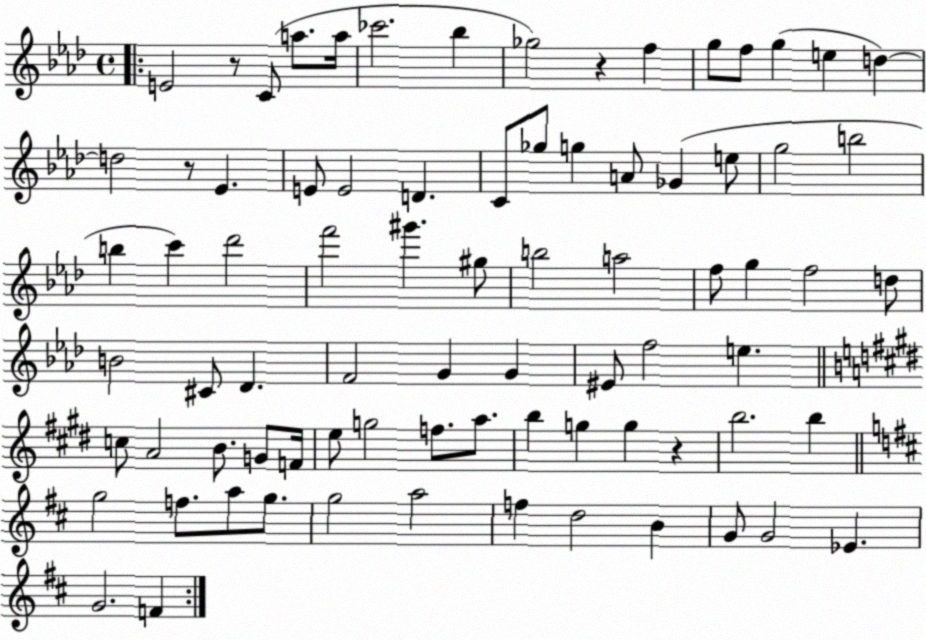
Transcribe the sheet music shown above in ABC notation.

X:1
T:
M:C
L:1/8
K:Ab
|: =E4 z (C =a3/2 =a/2 | _c'6 b2 | _g4) z2 f2 | g f (g2 =e2 =d2-) |
=d4 z E3 | =E =E4 =D3 | C _g =g2 =A (_G2 =e | g4 =b4 |
=b2 c'2) d'4 | f'4 ^g'3 ^g | =b4 =a4 | f g2 f4 =d |
=B4 ^C D3 | F4 G2 G2 | ^E f4 =e3 ||
K:E
=c A4 B3/2 =G =F/2 | e =g4 =f3/2 a3/2 | b2 =g2 =g2 z2 | b6 b2 ||
K:Bm
g4 =f3/2 a g3/2 | g4 a4 | =f2 d4 B2 | G G4 _E3 |
G6 =F2 :|